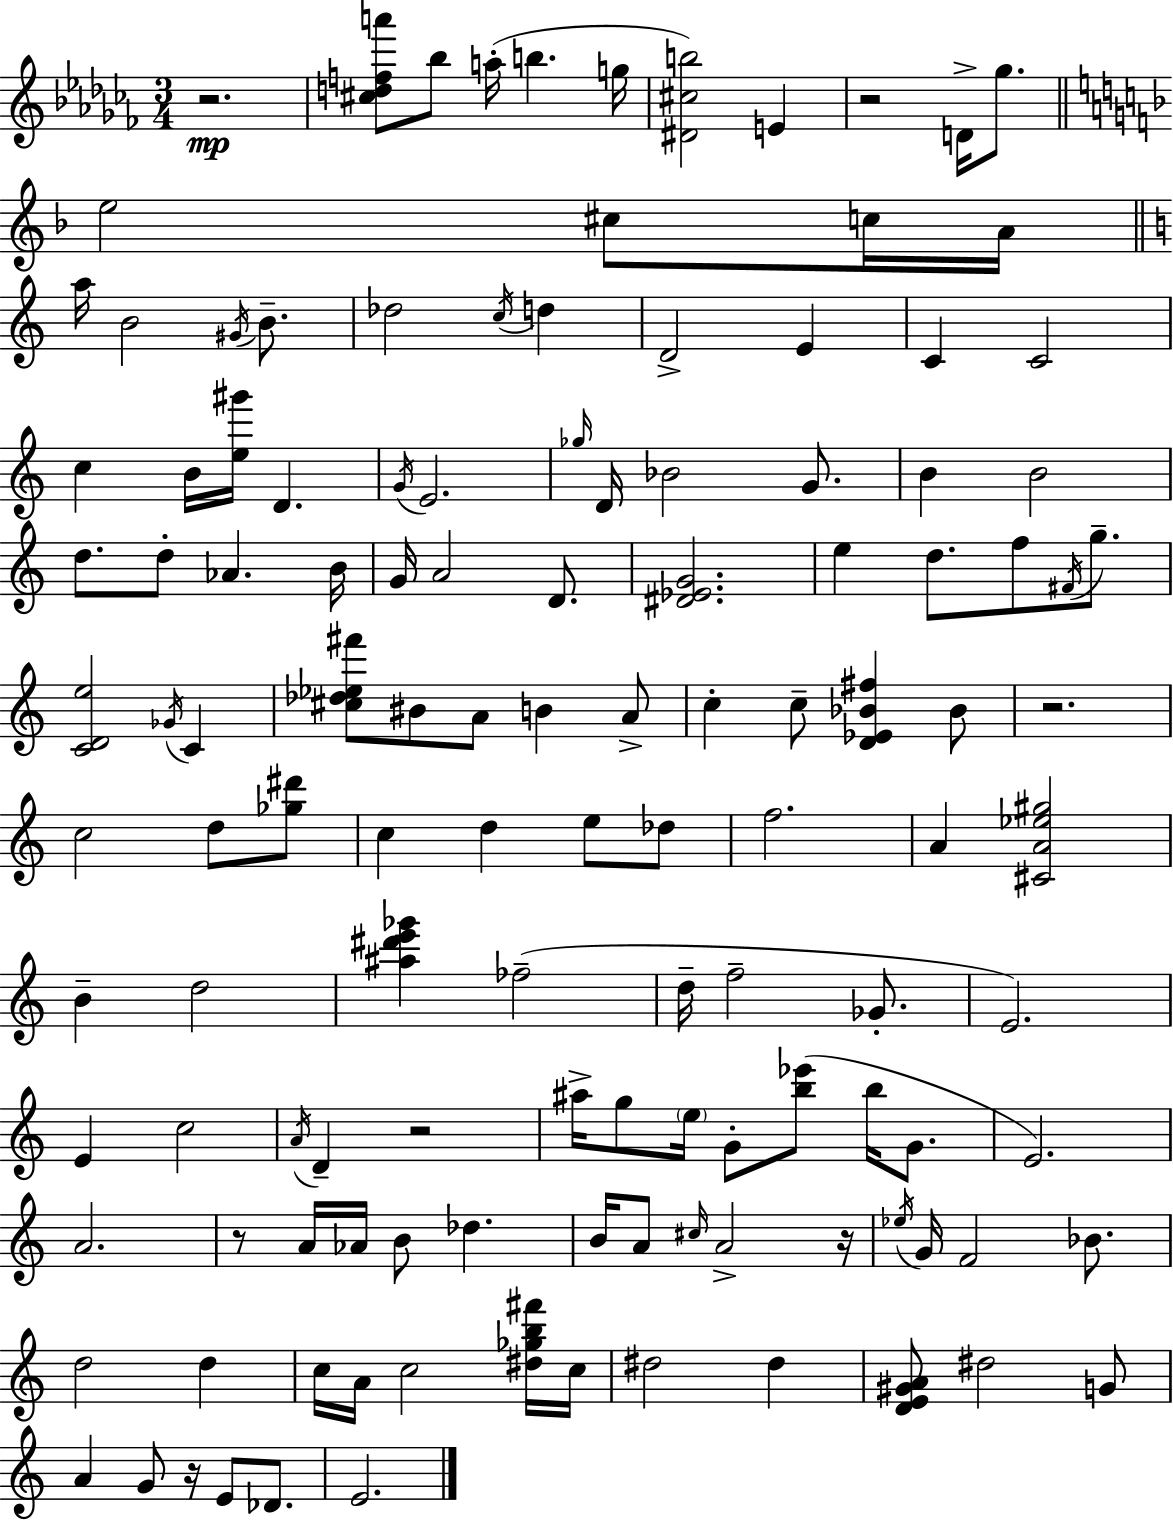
{
  \clef treble
  \numericTimeSignature
  \time 3/4
  \key aes \minor
  r2.\mp | <cis'' d'' f'' a'''>8 bes''8 a''16-.( b''4. g''16 | <dis' cis'' b''>2) e'4 | r2 d'16-> ges''8. | \break \bar "||" \break \key f \major e''2 cis''8 c''16 a'16 | \bar "||" \break \key a \minor a''16 b'2 \acciaccatura { gis'16 } b'8.-- | des''2 \acciaccatura { c''16 } d''4 | d'2-> e'4 | c'4 c'2 | \break c''4 b'16 <e'' gis'''>16 d'4. | \acciaccatura { g'16 } e'2. | \grace { ges''16 } d'16 bes'2 g'8. | b'4 b'2 | \break d''8. d''8-. aes'4. b'16 | g'16 a'2 d'8. | <dis' ees' g'>2. | e''4 d''8. f''8 \acciaccatura { fis'16 } g''8.-- | \break <c' d' e''>2 \acciaccatura { ges'16 } c'4 | <cis'' des'' ees'' fis'''>8 bis'8 a'8 b'4 a'8-> | c''4-. c''8-- <d' ees' bes' fis''>4 bes'8 | r2. | \break c''2 d''8 <ges'' dis'''>8 | c''4 d''4 e''8 des''8 | f''2. | a'4 <cis' a' ees'' gis''>2 | \break b'4-- d''2 | <ais'' dis''' e''' ges'''>4 fes''2--( | d''16-- f''2-- ges'8.-. | e'2.) | \break e'4 c''2 | \acciaccatura { a'16 } d'4-- r2 | ais''16-> g''8 \parenthesize e''16 g'8-. <b'' ees'''>8( b''16 g'8. | e'2.) | \break a'2. | r8 a'16 aes'16 b'8 des''4. | b'16 a'8 \grace { cis''16 } a'2-> r16 | \acciaccatura { ees''16 } g'16 f'2 bes'8. | \break d''2 d''4 | c''16 a'16 c''2 <dis'' ges'' b'' fis'''>16 c''16 | dis''2 dis''4 | <d' e' gis' a'>8 dis''2 g'8 | \break a'4 g'8 r16 e'8 des'8. | e'2. | \bar "|."
}